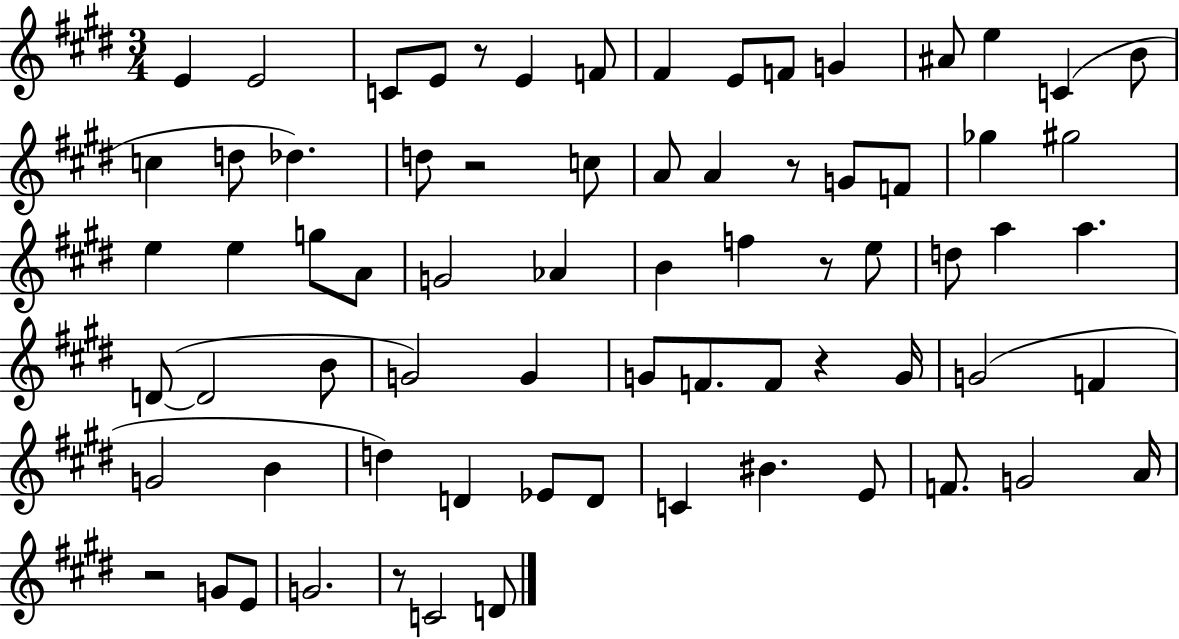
{
  \clef treble
  \numericTimeSignature
  \time 3/4
  \key e \major
  e'4 e'2 | c'8 e'8 r8 e'4 f'8 | fis'4 e'8 f'8 g'4 | ais'8 e''4 c'4( b'8 | \break c''4 d''8 des''4.) | d''8 r2 c''8 | a'8 a'4 r8 g'8 f'8 | ges''4 gis''2 | \break e''4 e''4 g''8 a'8 | g'2 aes'4 | b'4 f''4 r8 e''8 | d''8 a''4 a''4. | \break d'8~( d'2 b'8 | g'2) g'4 | g'8 f'8. f'8 r4 g'16 | g'2( f'4 | \break g'2 b'4 | d''4) d'4 ees'8 d'8 | c'4 bis'4. e'8 | f'8. g'2 a'16 | \break r2 g'8 e'8 | g'2. | r8 c'2 d'8 | \bar "|."
}